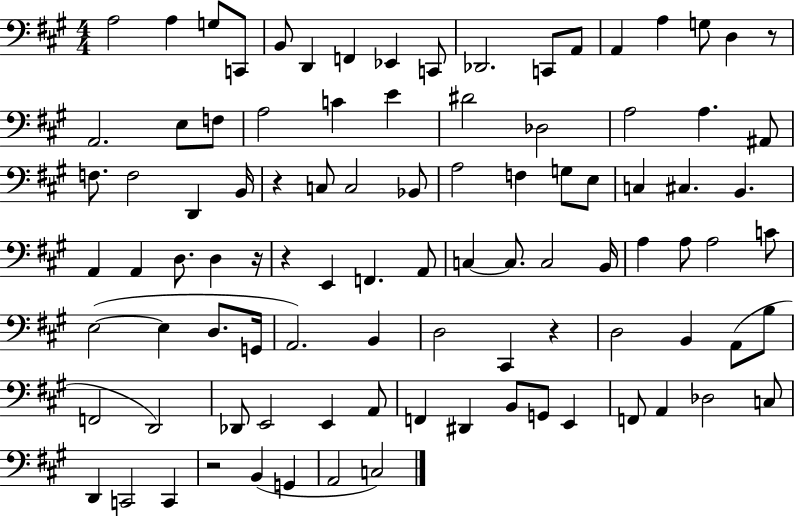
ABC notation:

X:1
T:
M:4/4
L:1/8
K:A clef=bass
A,4 A,2 =G, =C,, | B,, D,,2 =F,,2 _E,,2 =C,, | _D,,6 =C,, A,, | A,,2 A,2 =G, D,2 z |
A,,6 E, =F, | A,4 =C2 E2 | ^D4 _D,4 | A,4 A,3 ^A,, |
=F,3/2 =F,4 D,,2 B,,/2 | z2 =C, =C,4 _B,, | A,4 =F,2 =G, E, | =C,2 ^C,3 B,,3 |
A,,2 A,,2 D,3/2 D,2 z/2 | z2 E,,2 =F,,3 A,, | =C,2- =C,3/2 =C,4 B,,/2 | A,2 A, A,4 =C |
(E,4- E,2 D,3/2 =G,,/2 | A,,6) B,,2 | D,4 C,,2 z2 | D,4 B,,2 (A,, B, |
=F,,4 D,,4) | _D,, E,,4 E,,2 A,, | =F,,2 ^D,,2 B,, =G,, E,,2 | =F,, A,,2 _D,4 =C, |
D,,2 =C,,4 =C,,2 | z4 (B,,2 =G,,2 | A,,4 =C,4) |]